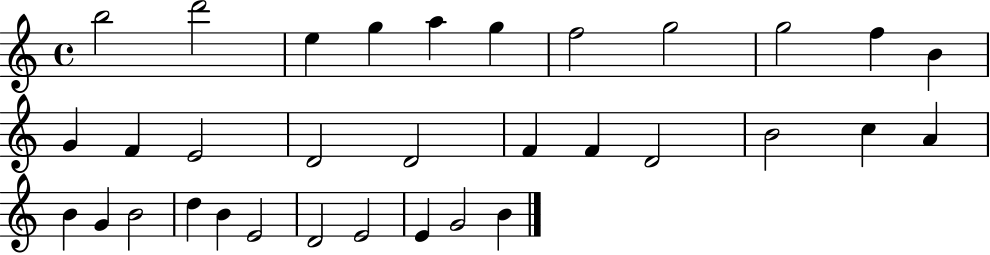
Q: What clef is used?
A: treble